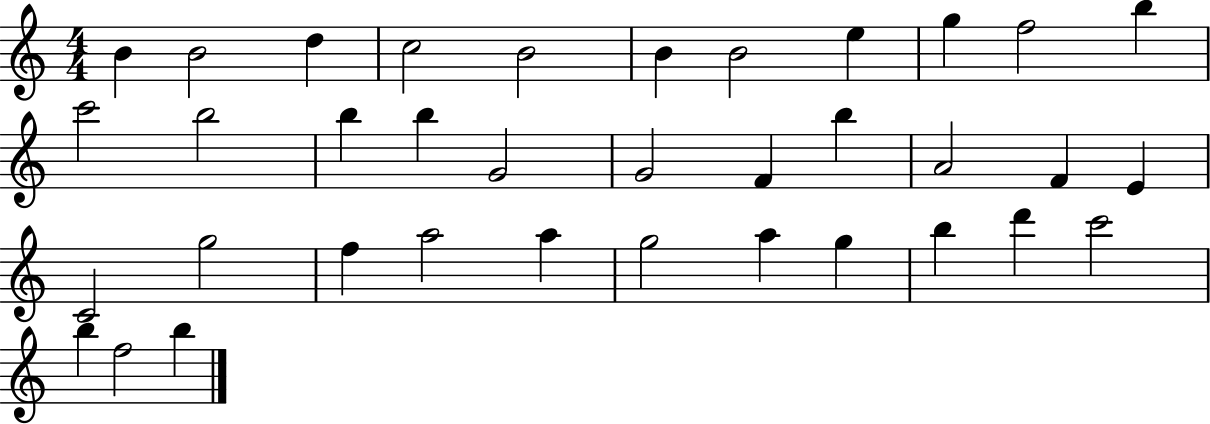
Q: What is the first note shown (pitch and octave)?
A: B4